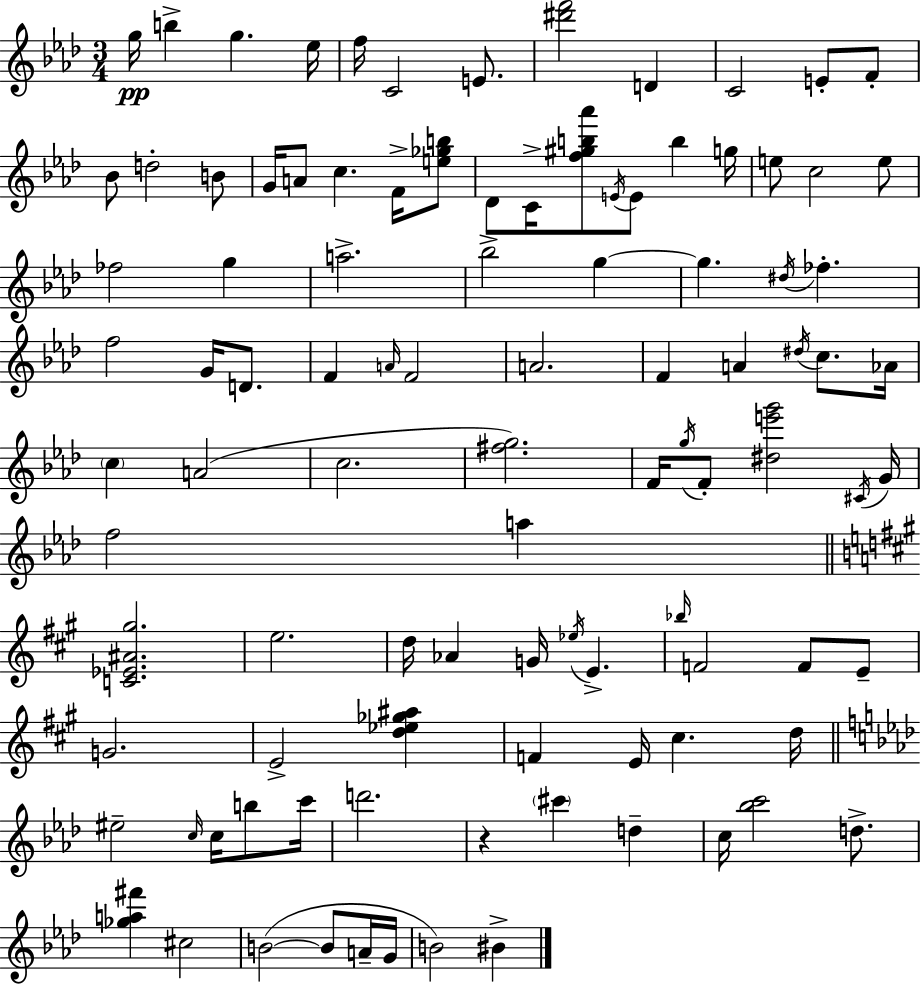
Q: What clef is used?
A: treble